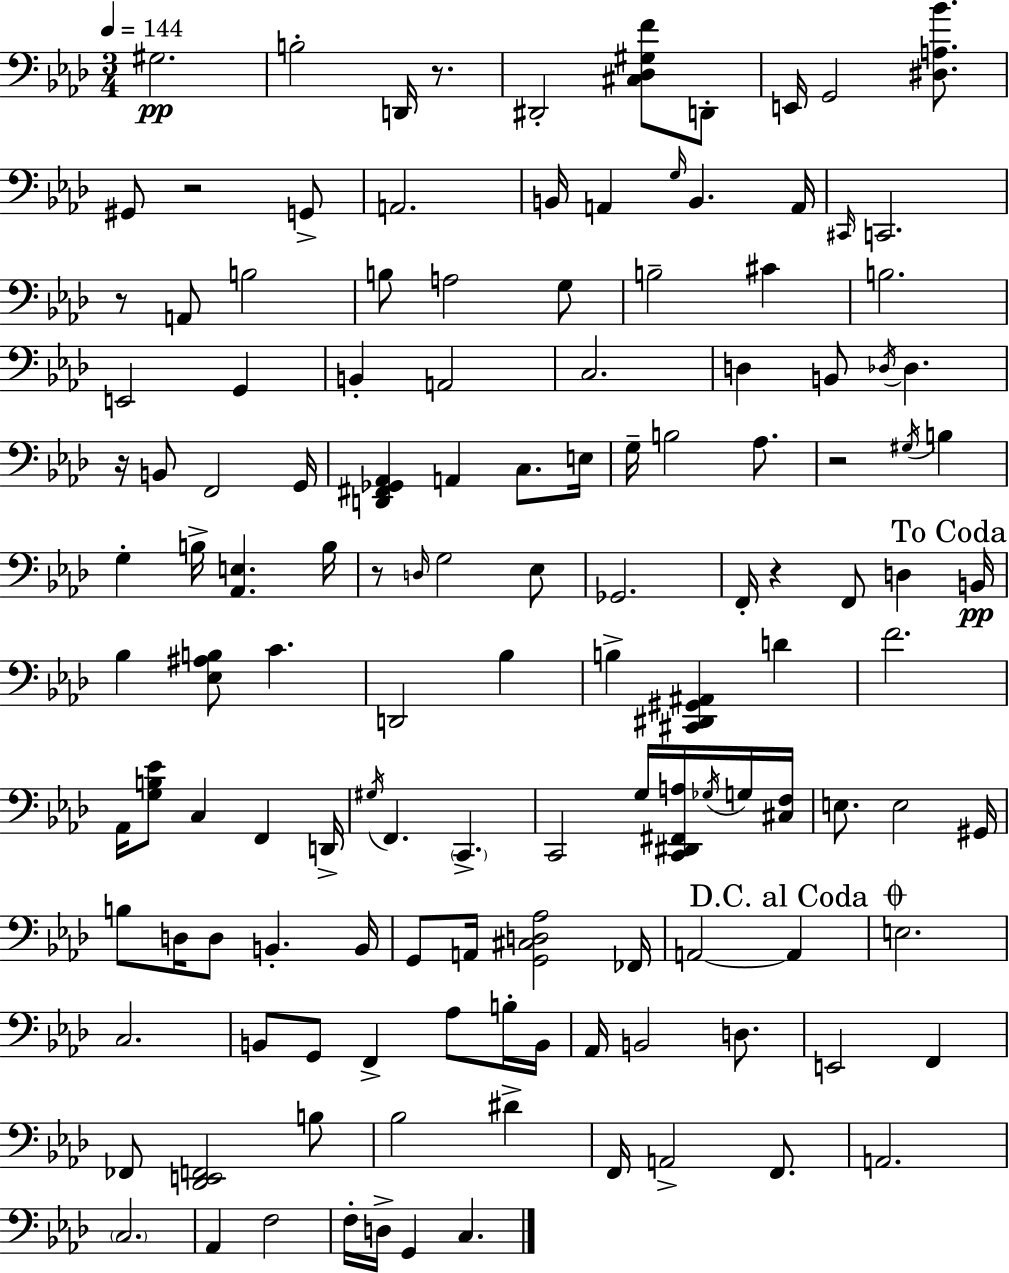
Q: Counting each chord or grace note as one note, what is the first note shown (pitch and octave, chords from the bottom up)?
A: G#3